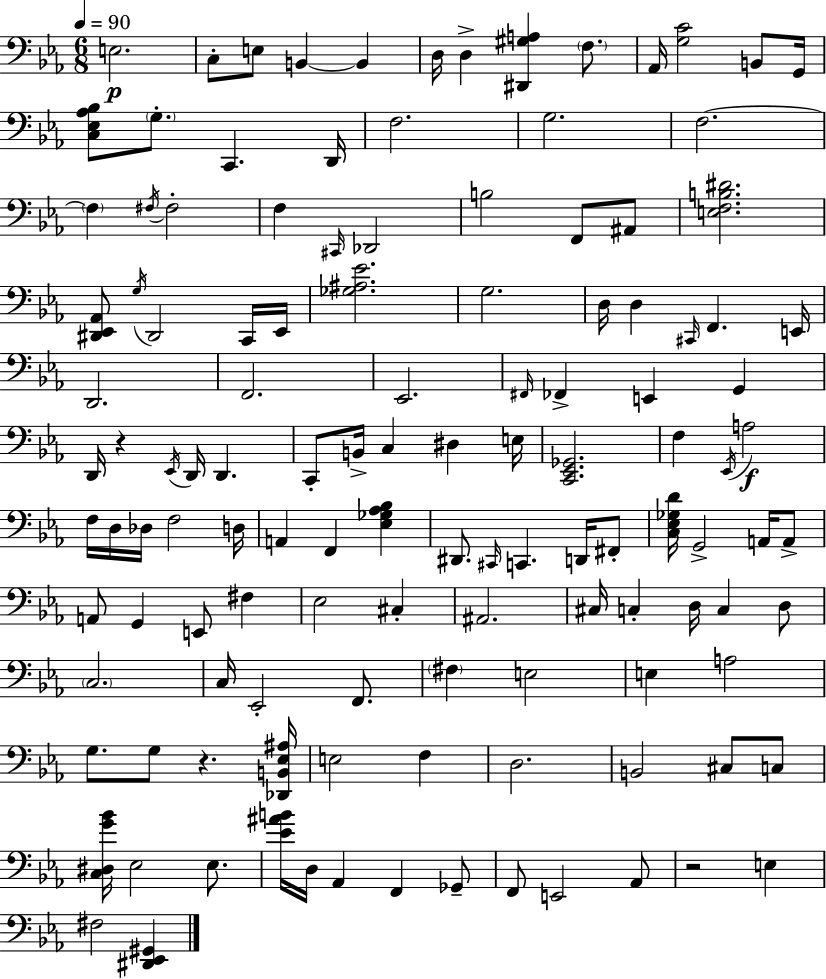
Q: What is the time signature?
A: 6/8